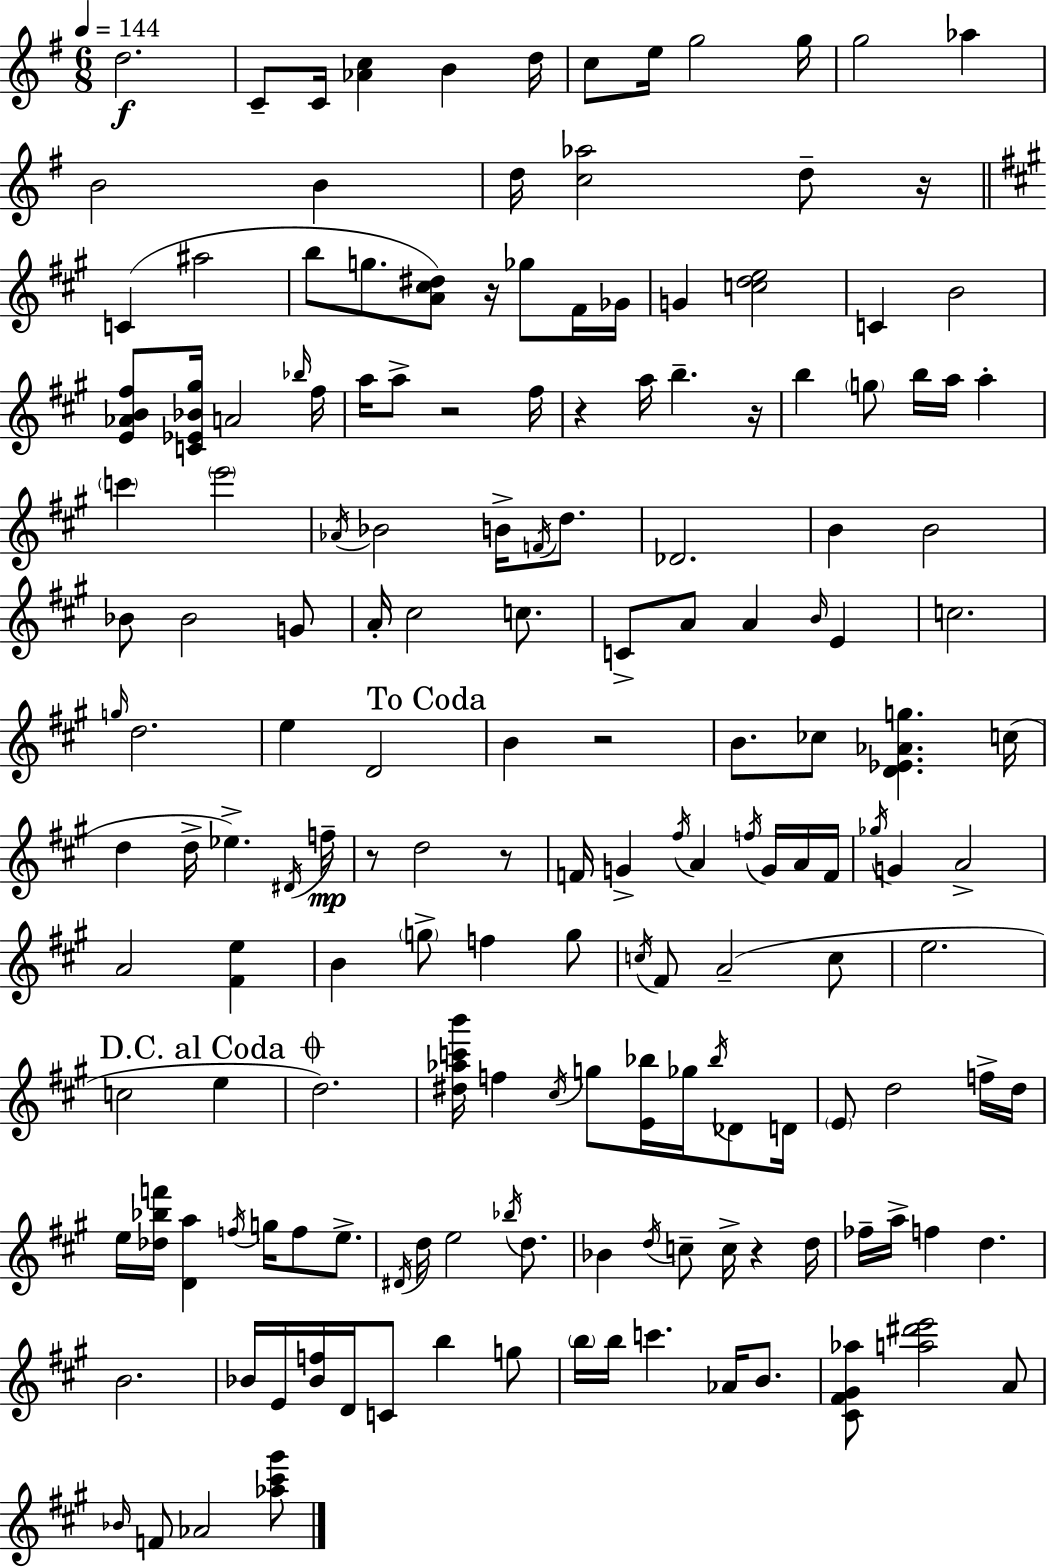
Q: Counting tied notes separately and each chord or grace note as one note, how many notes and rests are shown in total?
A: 169